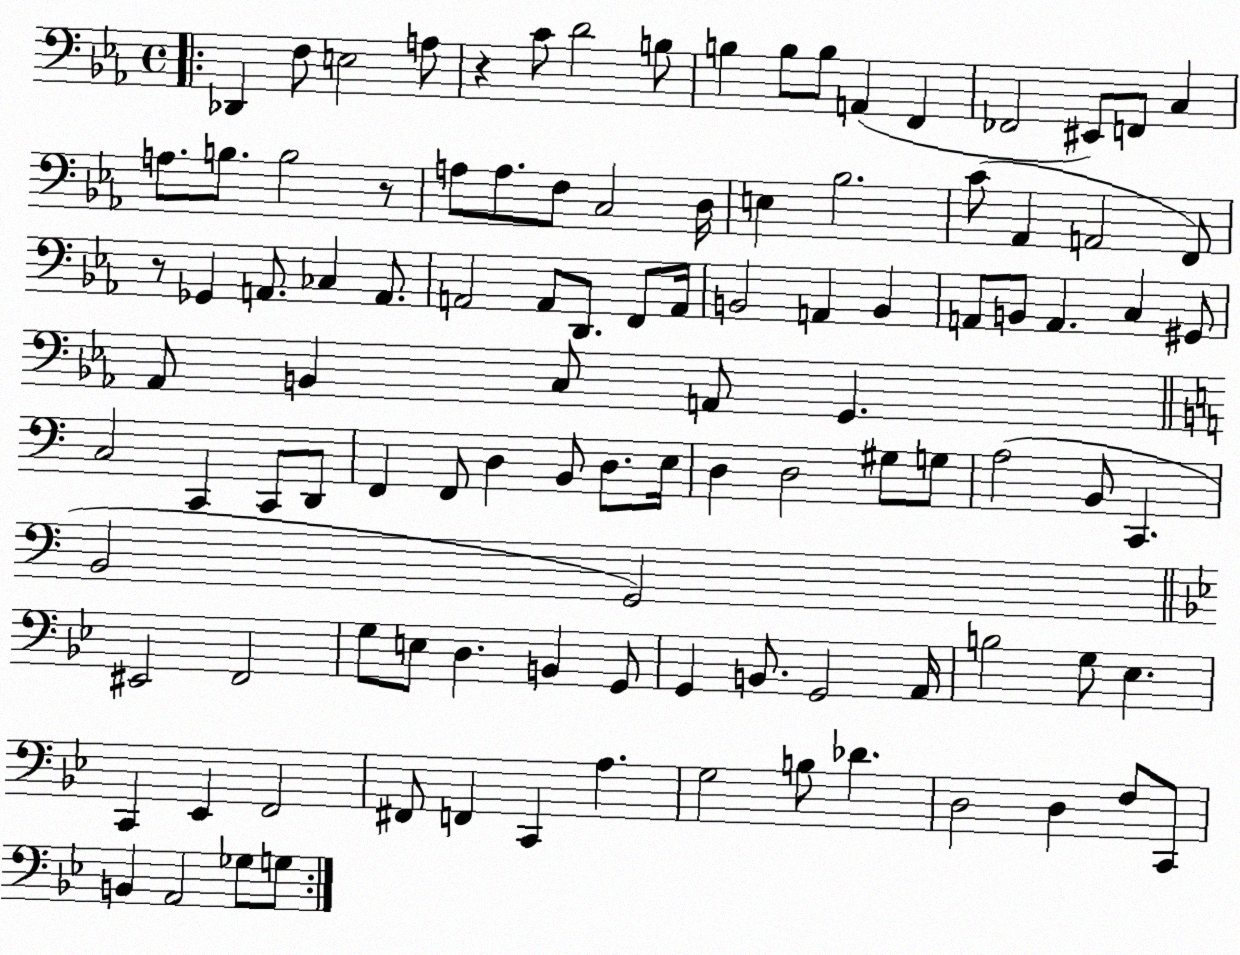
X:1
T:
M:C
L:1/8
K:Eb clef=bass
|: _D,,2 F, =E,4 =A, | z2 C D4 =B, | =B,2 =B, =B, (=A,,2 F,,2 | _F,,4 ^E,,) =F,, C,2 |
=A,3/2 =B,3/2 =B,4 z | =A, =A,3/2 F, C,4 D,/2 | =E,2 B,6 | (C A,,2 =A,,4 F,,) |
z _G,,2 =A,,3/2 _C,2 =A,,3/2 | =A,,4 =A,, D,,3/2 F,, =A,,/2 | =B,,4 =A,,2 =B,,2 | =A,, =B,, =A,,3 C,2 ^G,, |
A,, =B,,2 C, =A,, G,,3 ||
K:C clef=bass
C,4 C,,2 C,, D,, | F,,2 F,, D,2 B,, D,3/2 E,/2 | D,2 D,4 ^G, =G, | (A,4 B,, C,,3 |
B,,4 G,,4) ||
K:Gm clef=bass
^E,,4 F,,4 | G, =E, D,3 =B,,2 G,, | G,,2 =B,,3/2 G,,4 A,,/2 | =B,4 G, E,3 |
C,,2 E,,2 F,,4 | ^F,, =F,,2 C,,2 A,3 | G,4 =B, _D3 | D,4 D,2 F, C,, |
=B,,2 A,,4 _G, =G, :|